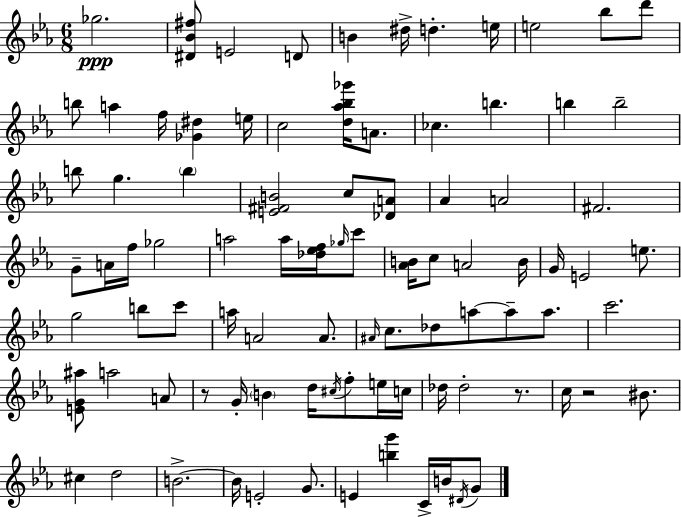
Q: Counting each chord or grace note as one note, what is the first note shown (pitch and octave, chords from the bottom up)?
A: Gb5